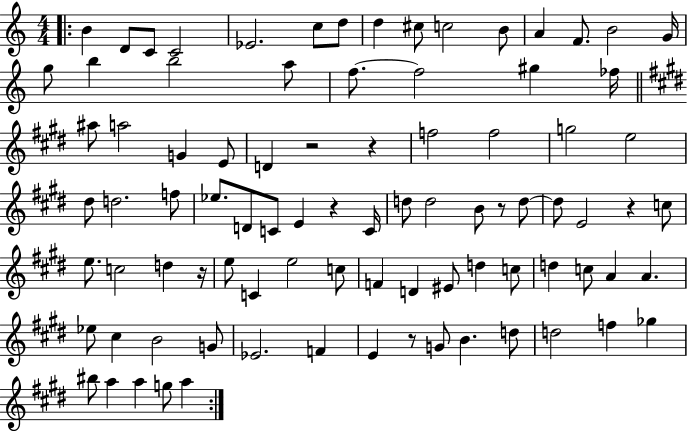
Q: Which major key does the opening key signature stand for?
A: C major